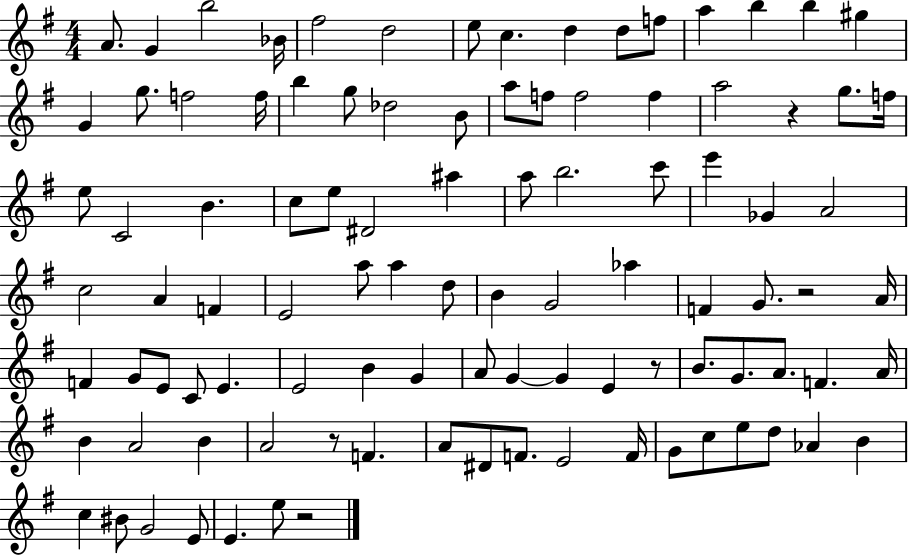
A4/e. G4/q B5/h Bb4/s F#5/h D5/h E5/e C5/q. D5/q D5/e F5/e A5/q B5/q B5/q G#5/q G4/q G5/e. F5/h F5/s B5/q G5/e Db5/h B4/e A5/e F5/e F5/h F5/q A5/h R/q G5/e. F5/s E5/e C4/h B4/q. C5/e E5/e D#4/h A#5/q A5/e B5/h. C6/e E6/q Gb4/q A4/h C5/h A4/q F4/q E4/h A5/e A5/q D5/e B4/q G4/h Ab5/q F4/q G4/e. R/h A4/s F4/q G4/e E4/e C4/e E4/q. E4/h B4/q G4/q A4/e G4/q G4/q E4/q R/e B4/e. G4/e. A4/e. F4/q. A4/s B4/q A4/h B4/q A4/h R/e F4/q. A4/e D#4/e F4/e. E4/h F4/s G4/e C5/e E5/e D5/e Ab4/q B4/q C5/q B#4/e G4/h E4/e E4/q. E5/e R/h